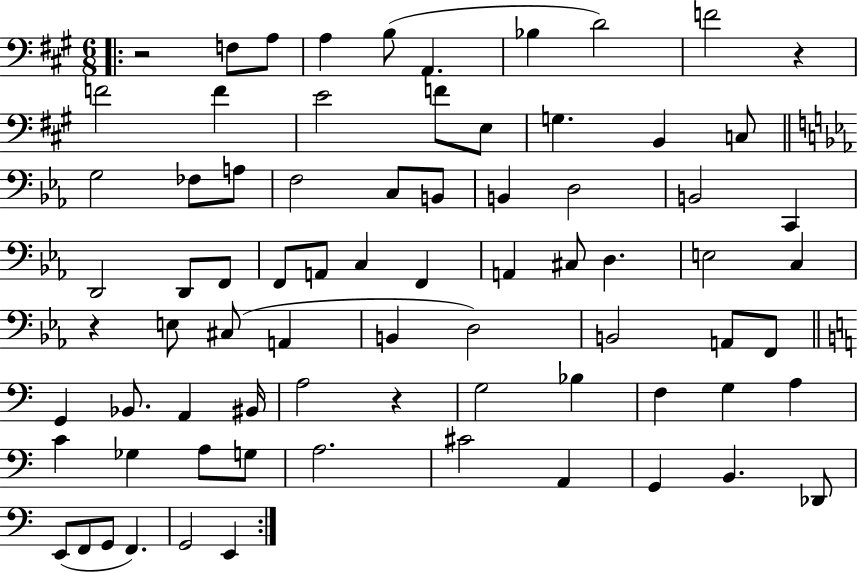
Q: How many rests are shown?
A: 4